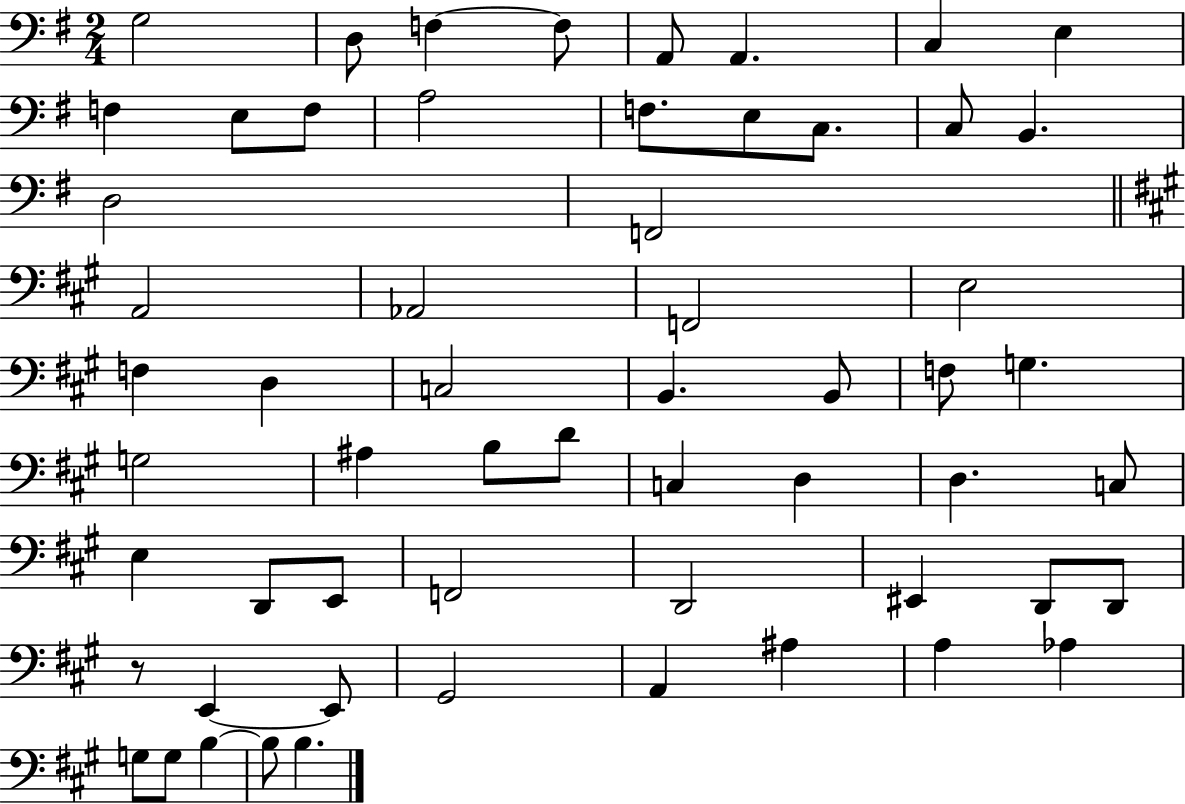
X:1
T:
M:2/4
L:1/8
K:G clef=bass
G,4 | D, =F,2- =F, | A,, A,,3 | C,2 E,2 |
=F,2 E, =F, | A,4 | =F,3/2 E, C,3/2 | C, B,,3 |
D,4 | =F,,4 ||
K:A clef=bass
A,,4 | _A,,4 | =F,,4 | E,4 |
=F,2 D,2 | =C,4 | B,,3 B,, | =F, =G,3 |
=G,4 | ^A,2 B, D | =C,2 D,2 | D,3 =C, |
E,2 D,, E,, | =F,,4 | D,,4 | ^E,,2 D,, D,, |
z E,,2- E,, | G,,4 | A,,2 ^A,2 | A,2 _A,2 |
=G, =G, B,2- | B, B,3 |]